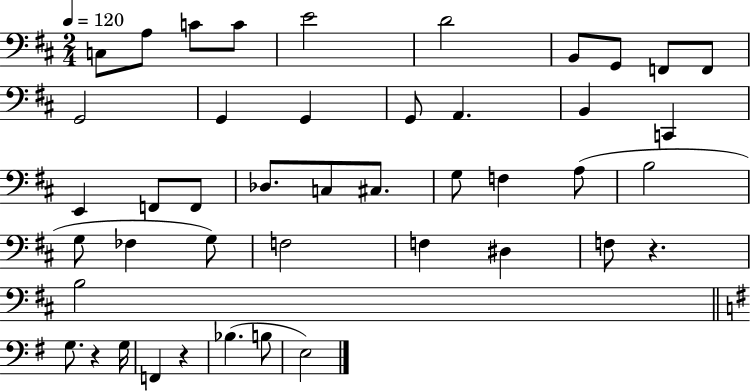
{
  \clef bass
  \numericTimeSignature
  \time 2/4
  \key d \major
  \tempo 4 = 120
  c8 a8 c'8 c'8 | e'2 | d'2 | b,8 g,8 f,8 f,8 | \break g,2 | g,4 g,4 | g,8 a,4. | b,4 c,4 | \break e,4 f,8 f,8 | des8. c8 cis8. | g8 f4 a8( | b2 | \break g8 fes4 g8) | f2 | f4 dis4 | f8 r4. | \break b2 | \bar "||" \break \key e \minor g8. r4 g16 | f,4 r4 | bes4.( b8 | e2) | \break \bar "|."
}